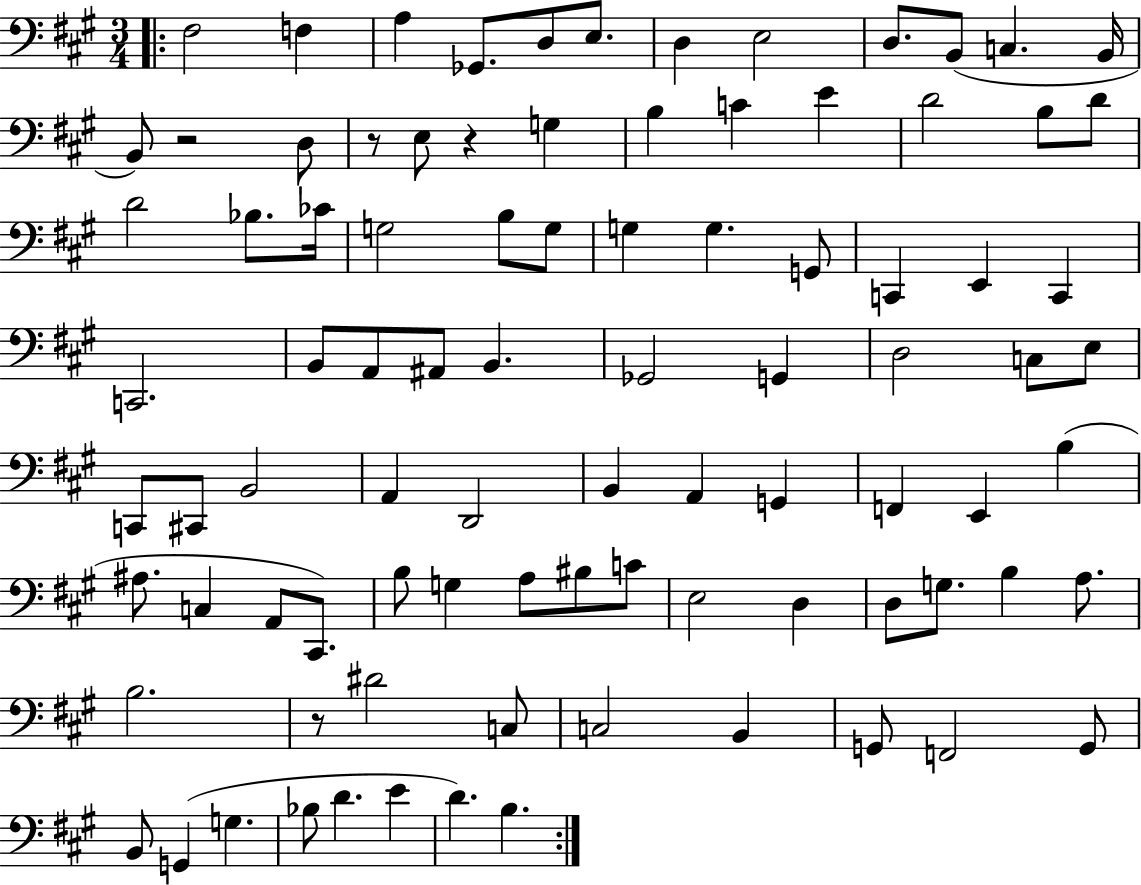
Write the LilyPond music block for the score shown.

{
  \clef bass
  \numericTimeSignature
  \time 3/4
  \key a \major
  \repeat volta 2 { \bar ".|:" fis2 f4 | a4 ges,8. d8 e8. | d4 e2 | d8. b,8( c4. b,16 | \break b,8) r2 d8 | r8 e8 r4 g4 | b4 c'4 e'4 | d'2 b8 d'8 | \break d'2 bes8. ces'16 | g2 b8 g8 | g4 g4. g,8 | c,4 e,4 c,4 | \break c,2. | b,8 a,8 ais,8 b,4. | ges,2 g,4 | d2 c8 e8 | \break c,8 cis,8 b,2 | a,4 d,2 | b,4 a,4 g,4 | f,4 e,4 b4( | \break ais8. c4 a,8 cis,8.) | b8 g4 a8 bis8 c'8 | e2 d4 | d8 g8. b4 a8. | \break b2. | r8 dis'2 c8 | c2 b,4 | g,8 f,2 g,8 | \break b,8 g,4( g4. | bes8 d'4. e'4 | d'4.) b4. | }
}